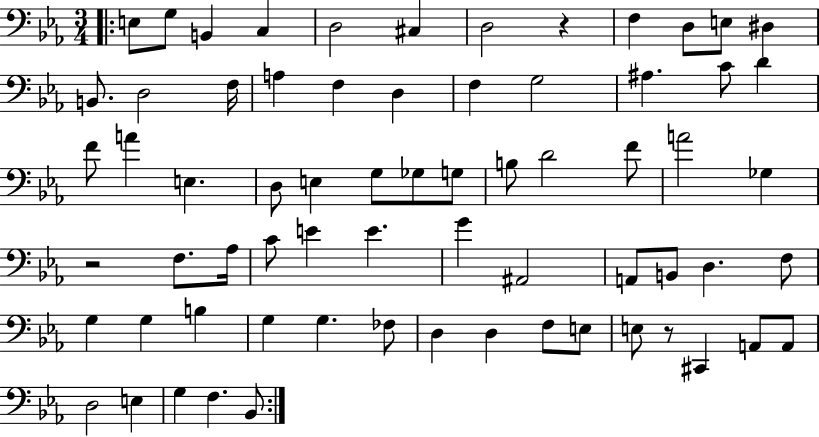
{
  \clef bass
  \numericTimeSignature
  \time 3/4
  \key ees \major
  \repeat volta 2 { \bar ".|:" e8 g8 b,4 c4 | d2 cis4 | d2 r4 | f4 d8 e8 dis4 | \break b,8. d2 f16 | a4 f4 d4 | f4 g2 | ais4. c'8 d'4 | \break f'8 a'4 e4. | d8 e4 g8 ges8 g8 | b8 d'2 f'8 | a'2 ges4 | \break r2 f8. aes16 | c'8 e'4 e'4. | g'4 ais,2 | a,8 b,8 d4. f8 | \break g4 g4 b4 | g4 g4. fes8 | d4 d4 f8 e8 | e8 r8 cis,4 a,8 a,8 | \break d2 e4 | g4 f4. bes,8 | }
}